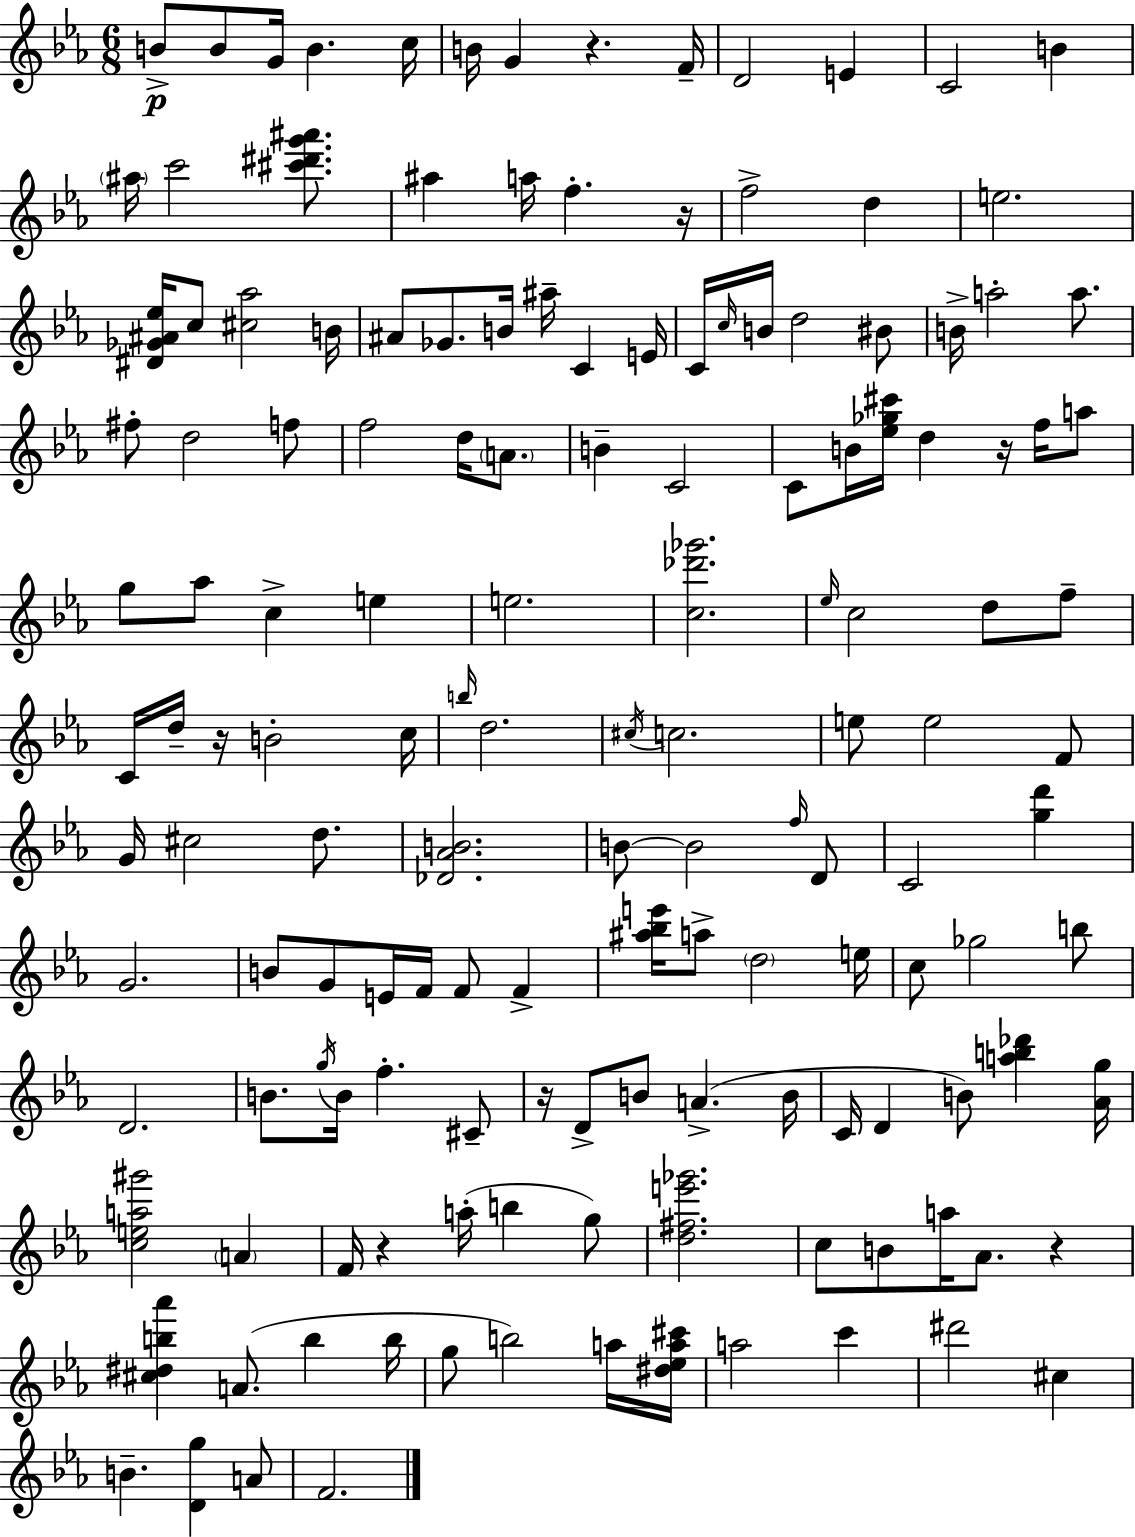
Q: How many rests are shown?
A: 7